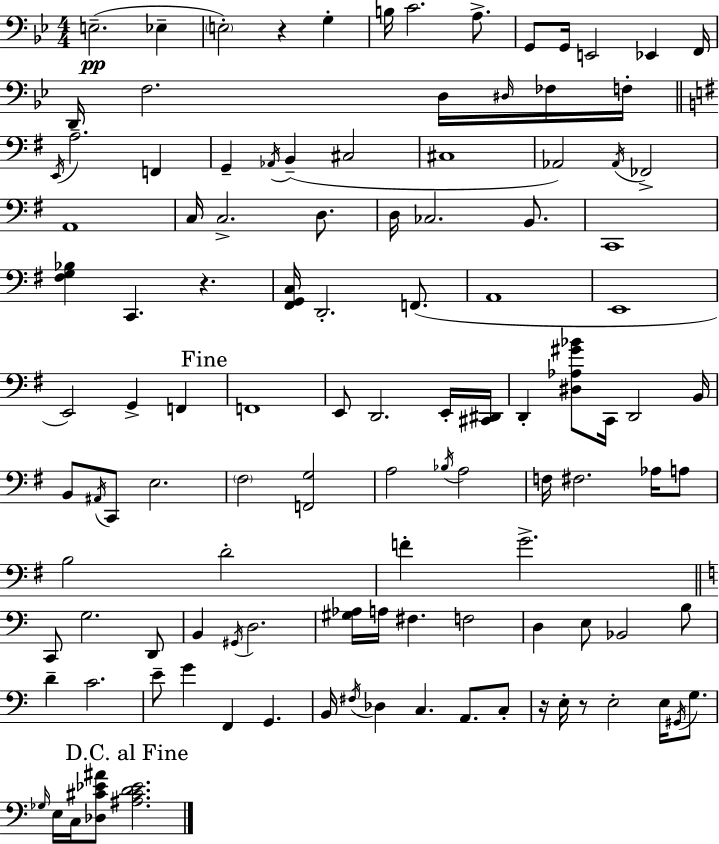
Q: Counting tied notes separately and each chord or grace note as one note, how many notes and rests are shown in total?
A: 114